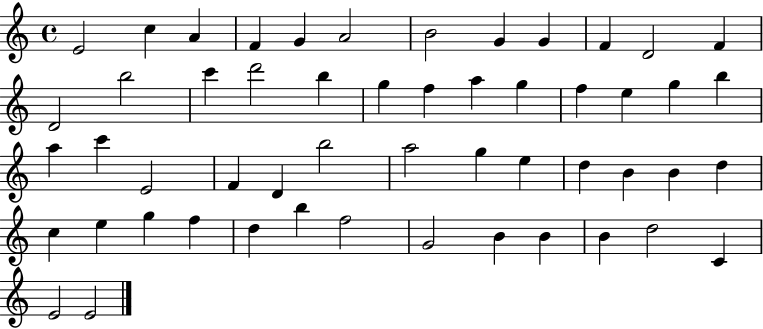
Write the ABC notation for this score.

X:1
T:
M:C
L:1/8
K:C
E4 c2 A2 | F2 G2 A4 | B4 G2 G2 | F2 D4 F2 |
D4 b4 | c'2 d'4 b2 | g2 f2 a2 g2 | f2 e2 g2 b2 |
a2 c'2 E4 | F2 D2 b4 | a4 g2 e2 | d2 B2 B2 d2 |
c2 e2 g2 f2 | d2 b2 f4 | G4 B2 B2 | B2 d4 C2 |
E4 E4 |]